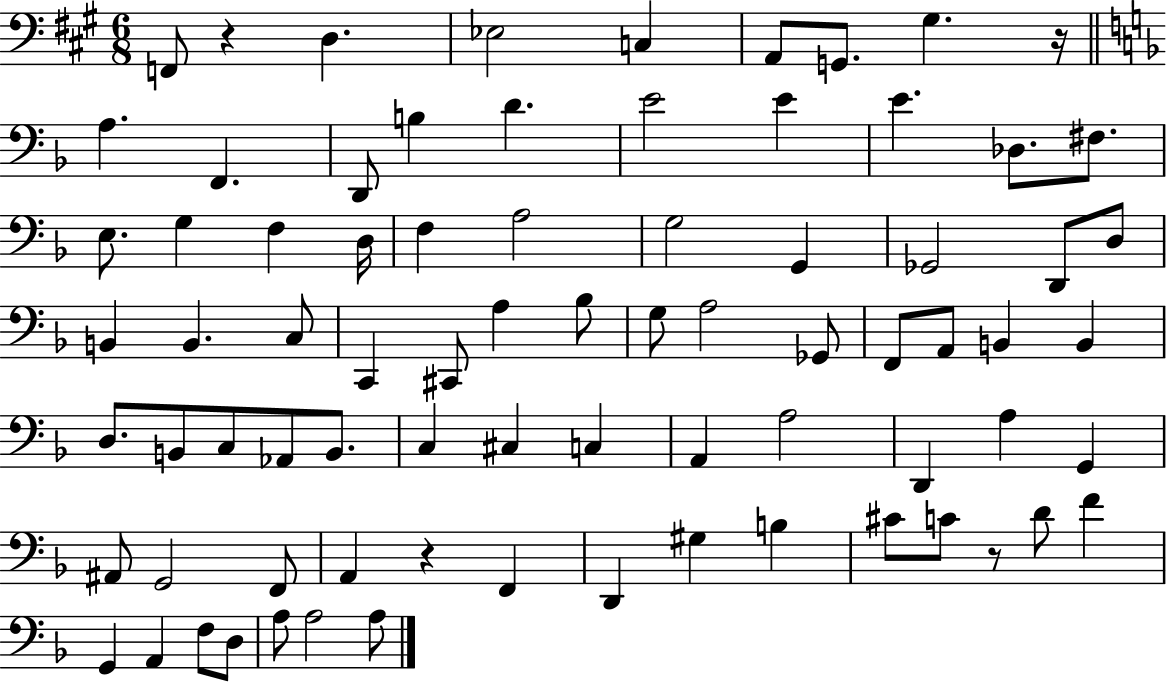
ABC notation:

X:1
T:
M:6/8
L:1/8
K:A clef=bass
=F,, z2 D,3 | _E,4 =C,2 | A,, =G,,3/2 ^G,3 z/2 ||
K:Dm clef=bass
A,3 F,,3 | D,, =B,2 D3 | E4 E2 | E3 _D,3/2 ^F,3/2 |
E,3/2 G,2 F,2 D,/2 | F,2 A,4 | G,4 G,,2 | _G,,4 D,, D, |
=B,,2 =B,,3 C, | C,,2 ^C,, A,2 B, | G, A,4 _G,, | F,, A,, =B,,2 =B,,2 |
D,3/2 =B,, C, _A,, =B,,3/2 | C,2 ^C,2 =C,2 | A,,2 A,4 | D,,2 A,2 G,,2 |
^A,, G,,4 F,, | A,,2 z2 F,,2 | D,,2 ^G,2 =B,2 | ^C =C z D F2 |
G,,2 A,,2 F, D, | A, A,4 A, |]